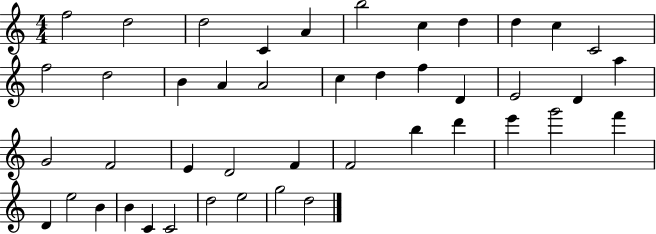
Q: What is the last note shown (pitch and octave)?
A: D5